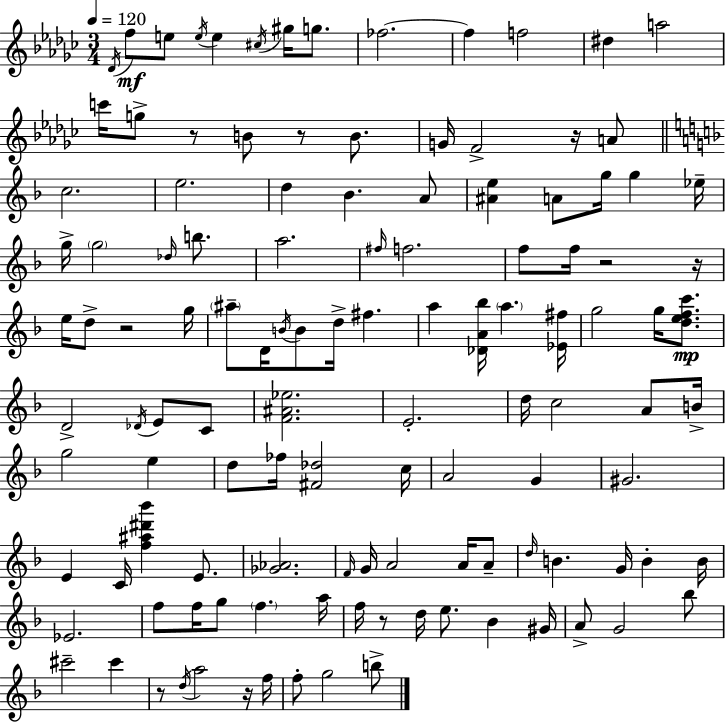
{Db4/s} F5/e E5/e {E5/s} E5/q {C#5/s} G#5/s G5/e. Fb5/h. Fb5/q F5/h D#5/q A5/h C6/s G5/e R/e B4/e R/e B4/e. G4/s F4/h R/s A4/e C5/h. E5/h. D5/q Bb4/q. A4/e [A#4,E5]/q A4/e G5/s G5/q Eb5/s G5/s G5/h {Db5/s} B5/e. A5/h. {F#5/s} F5/h. F5/e F5/s R/h R/s E5/s D5/e R/h G5/s A#5/e D4/s {B4/s} B4/e D5/s F#5/q. A5/q [Db4,A4,Bb5]/s A5/q. [Eb4,F#5]/s G5/h G5/s [D5,E5,F5,C6]/e. D4/h {Db4/s} E4/e C4/e [F4,A#4,Eb5]/h. E4/h. D5/s C5/h A4/e B4/s G5/h E5/q D5/e Fb5/s [F#4,Db5]/h C5/s A4/h G4/q G#4/h. E4/q C4/s [F5,A#5,D#6,Bb6]/q E4/e. [Gb4,Ab4]/h. {F4/s} G4/s A4/h A4/s A4/e {D5/s} B4/q. G4/s B4/q B4/s Eb4/h. F5/e F5/s G5/e F5/q. A5/s F5/s R/e D5/s E5/e. Bb4/q G#4/s A4/e G4/h Bb5/e C#6/h C#6/q R/e {D5/s} A5/h R/s F5/s F5/e G5/h B5/e